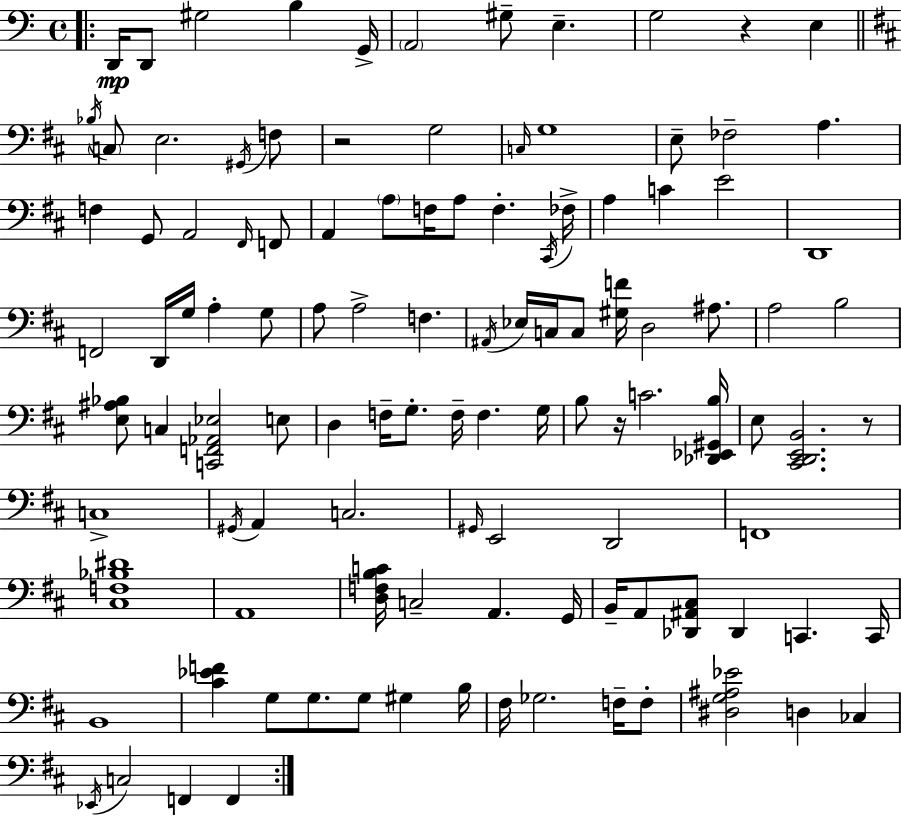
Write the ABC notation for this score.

X:1
T:
M:C
L:1/8
K:C clef=bass
|: !mp!D,,/2 D,, ^G,4 B,2 !accent!=G,,/2 | A,,4 !tenuto!^G, !tenuto!E,3 | G,4 z2 E,2 ||
K:D clef=bass
{/_B,/2} =C, E,6 {/^G,,/2} =F, | z4 G,4 | {=C,/2} G,8 | !tenuto!E, !tenuto!_F,4 A,3 |
=F,2 G,, A,,4 {^F,,/2} =F,, | A,,2 A, =F,/2 A, .=F,3 {/C,,/2} !accent!_F,/2 | A,2 =C2 E4 | D,,8 |
=F,,4 D,,/2 G,/2 .A,2 G, | A, !accent!A,4 =F,3 | {/^A,,/2} _E,/2 =C,/2 =C, [^G,=F]/2 D,4 ^A,3/2 | A,4 B,4 |
[E,^A,_B,] =C,2 [=C,,=F,,_A,,_E,]4 =E, | D,2 !tenuto!=F,/2 .G,3/2 !tenuto!=F,/2 =F,3 G,/2 | B, z/2 =C6 [_D,,_E,,^G,,B,]/2 | E, [C,,D,,E,,B,,]6 z |
!accent!=C,8 | {/^G,,/2} A,,2 =C,6 | {^G,,/2} E,,4 D,,4 | =F,,8 |
[C,=F,_B,^D]8 | A,,8 | [D,=F,B,=C]/2 !tenuto!=C,4 A,,3 G,,/2 | !tenuto!B,,/2 A,, [_D,,^A,,C,] _D,,2 =C,,3 =C,,/2 |
B,,8 | [C_E=F]2 G, G,3/2 G, ^G,2 B,/2 | F,/2 _G,6 !tenuto!=F,/2 .=F, | [^D,G,^A,_E]4 =D,2 _C,2 |
{/_E,,/2} =C,4 =F,,2 =F,,2 :|